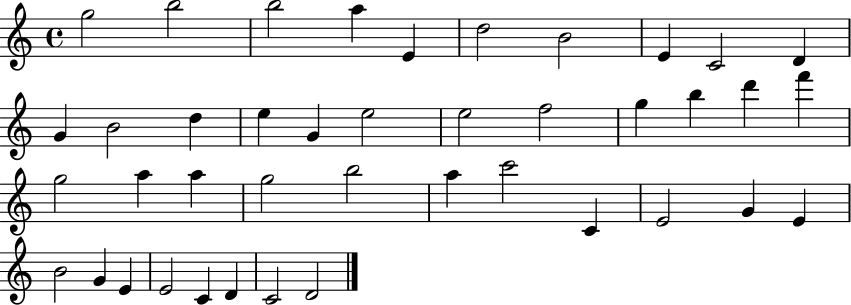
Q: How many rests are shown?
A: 0